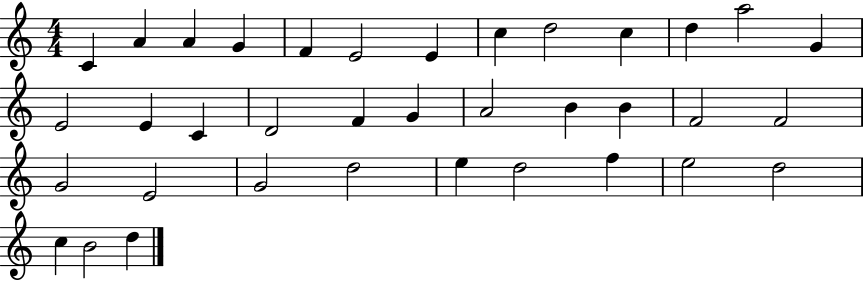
{
  \clef treble
  \numericTimeSignature
  \time 4/4
  \key c \major
  c'4 a'4 a'4 g'4 | f'4 e'2 e'4 | c''4 d''2 c''4 | d''4 a''2 g'4 | \break e'2 e'4 c'4 | d'2 f'4 g'4 | a'2 b'4 b'4 | f'2 f'2 | \break g'2 e'2 | g'2 d''2 | e''4 d''2 f''4 | e''2 d''2 | \break c''4 b'2 d''4 | \bar "|."
}